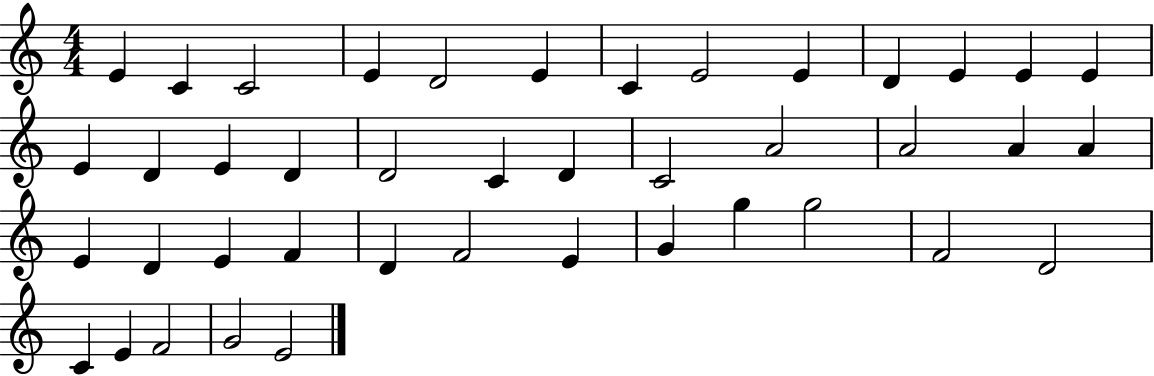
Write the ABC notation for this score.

X:1
T:
M:4/4
L:1/8
K:C
E2 C2 C4 | E2 D4 E2 | C2 E4 E2 | D2 E2 E2 E2 |
E2 D2 E2 D2 | D4 C2 D2 | C4 A4 | A4 A2 A2 |
E2 D2 E2 F2 | D2 F4 E2 | G2 g2 g4 | F4 D4 |
C2 E2 F4 | G4 E4 |]